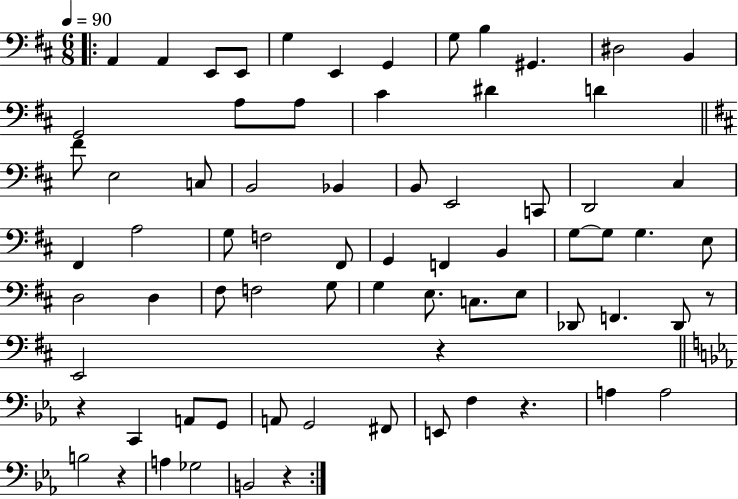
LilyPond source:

{
  \clef bass
  \numericTimeSignature
  \time 6/8
  \key d \major
  \tempo 4 = 90
  \repeat volta 2 { \bar ".|:" a,4 a,4 e,8 e,8 | g4 e,4 g,4 | g8 b4 gis,4. | dis2 b,4 | \break g,2 a8 a8 | cis'4 dis'4 d'4 | \bar "||" \break \key d \major fis'8 e2 c8 | b,2 bes,4 | b,8 e,2 c,8 | d,2 cis4 | \break fis,4 a2 | g8 f2 fis,8 | g,4 f,4 b,4 | g8~ g8 g4. e8 | \break d2 d4 | fis8 f2 g8 | g4 e8. c8. e8 | des,8 f,4. des,8 r8 | \break e,2 r4 | \bar "||" \break \key c \minor r4 c,4 a,8 g,8 | a,8 g,2 fis,8 | e,8 f4 r4. | a4 a2 | \break b2 r4 | a4 ges2 | b,2 r4 | }
}